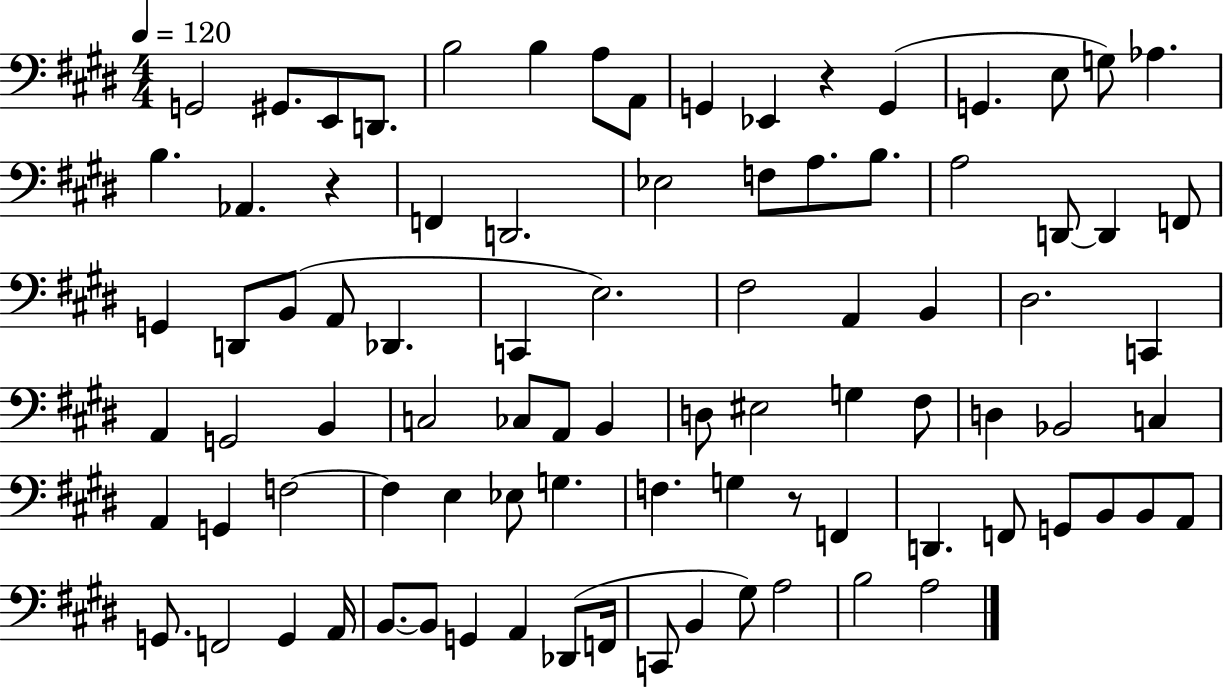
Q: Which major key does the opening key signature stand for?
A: E major